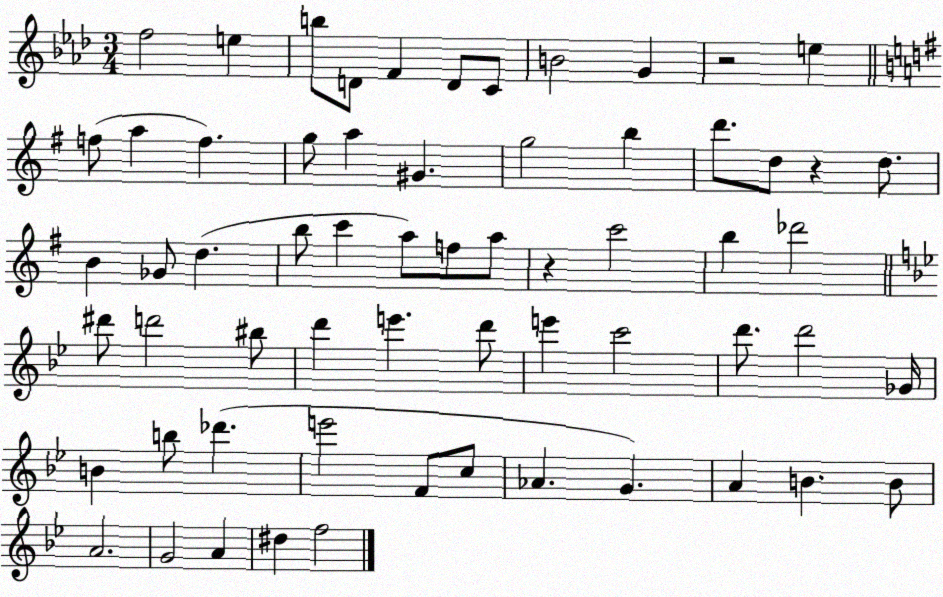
X:1
T:
M:3/4
L:1/8
K:Ab
f4 =e2 | =b =D F2 =D C | =B4 G2 | z4 =e2 ||
K:G
(=f a2 =f3) | g a2 ^G3 | g4 b2 | d'3/2 d z2 d3/2 |
B2 _G (d3 | b c'2 a) =f a | z2 c'4 | b2 _d'4 ||
K:Bb
^d' =d'4 ^b | d'2 =e'3 d' | =e'2 c'4 | d'3/2 d'4 _G/2 |
=B2 =b (_d'3 | =e'4 F c | _A3 G3) | A2 =B3 =B |
A6 | G4 A2 | ^d2 f4 |]